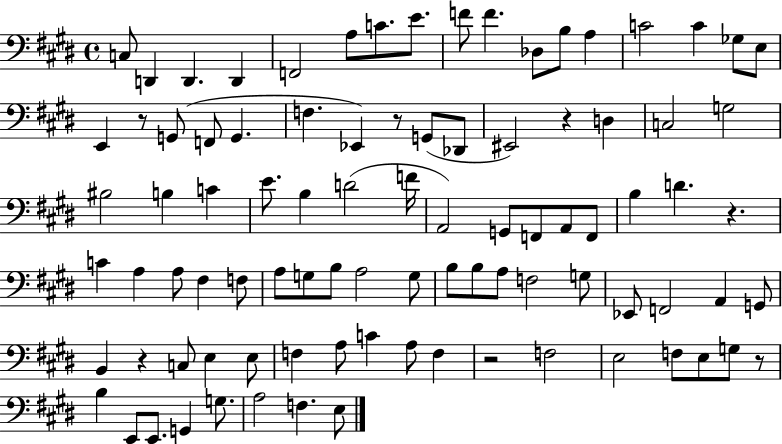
C3/e D2/q D2/q. D2/q F2/h A3/e C4/e. E4/e. F4/e F4/q. Db3/e B3/e A3/q C4/h C4/q Gb3/e E3/e E2/q R/e G2/e F2/e G2/q. F3/q. Eb2/q R/e G2/e Db2/e E#2/h R/q D3/q C3/h G3/h B#3/h B3/q C4/q E4/e. B3/q D4/h F4/s A2/h G2/e F2/e A2/e F2/e B3/q D4/q. R/q. C4/q A3/q A3/e F#3/q F3/e A3/e G3/e B3/e A3/h G3/e B3/e B3/e A3/e F3/h G3/e Eb2/e F2/h A2/q G2/e B2/q R/q C3/e E3/q E3/e F3/q A3/e C4/q A3/e F3/q R/h F3/h E3/h F3/e E3/e G3/e R/e B3/q E2/e E2/e. G2/q G3/e. A3/h F3/q. E3/e